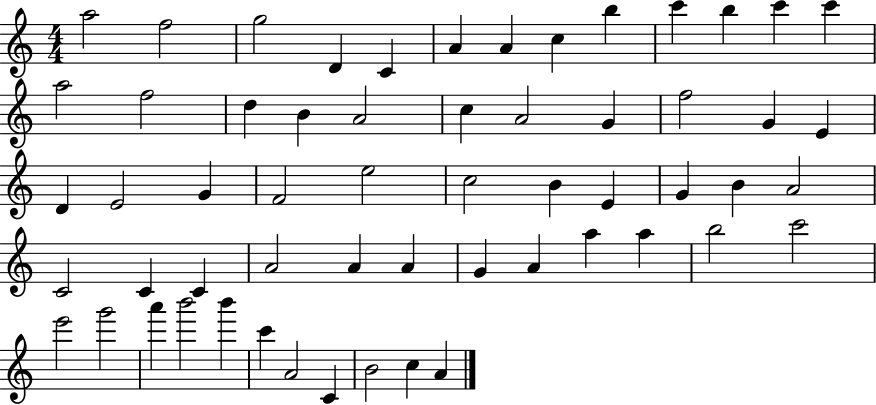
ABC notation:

X:1
T:
M:4/4
L:1/8
K:C
a4 f4 | g4 D2 C2 | A2 A2 c2 b2 | c'2 b2 c'2 c'2 |
a4 f4 | d2 B2 A4 | c2 A4 G2 | f4 G2 E2 |
D2 E4 G2 | F4 e4 | c4 B2 E2 | G2 B2 A4 |
C4 C2 C2 | A4 A2 A2 | G2 A2 a2 a2 | b4 c'4 |
e'4 g'4 | a'2 b'4 b'2 | c'2 A4 C2 | B4 c2 A2 |]